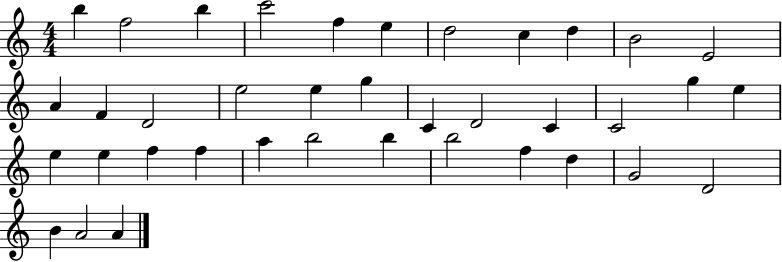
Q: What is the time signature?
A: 4/4